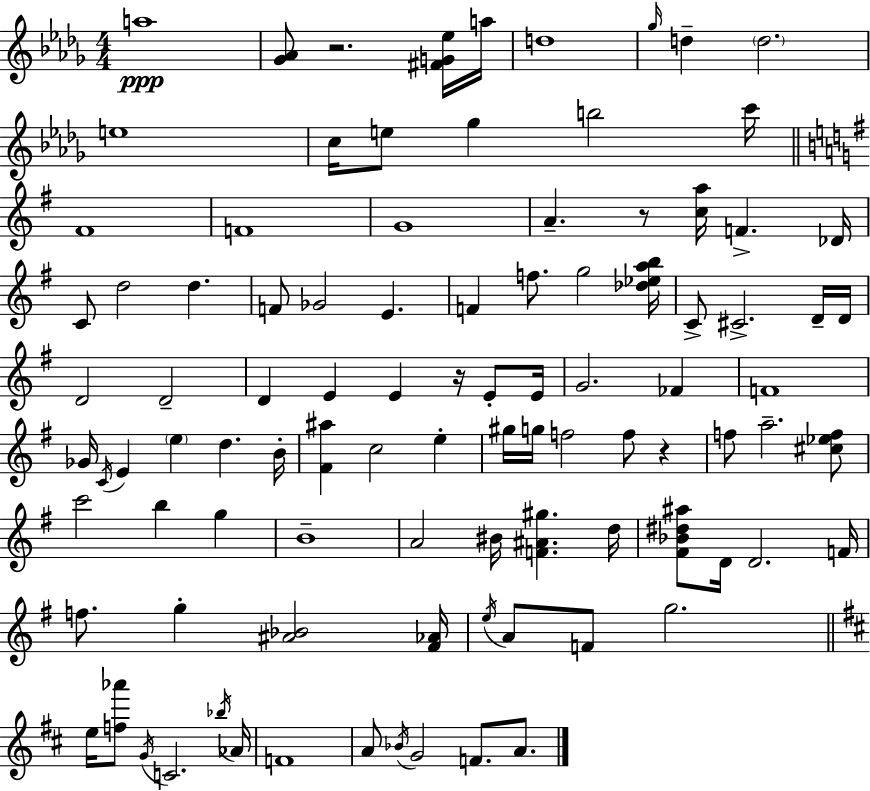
{
  \clef treble
  \numericTimeSignature
  \time 4/4
  \key bes \minor
  a''1\ppp | <ges' aes'>8 r2. <fis' g' ees''>16 a''16 | d''1 | \grace { ges''16 } d''4-- \parenthesize d''2. | \break e''1 | c''16 e''8 ges''4 b''2 c'''16 | \bar "||" \break \key g \major fis'1 | f'1 | g'1 | a'4.-- r8 <c'' a''>16 f'4.-> des'16 | \break c'8 d''2 d''4. | f'8 ges'2 e'4. | f'4 f''8. g''2 <des'' ees'' a'' b''>16 | c'8-> cis'2.-> d'16-- d'16 | \break d'2 d'2-- | d'4 e'4 e'4 r16 e'8-. e'16 | g'2. fes'4 | f'1 | \break ges'16 \acciaccatura { c'16 } e'4 \parenthesize e''4 d''4. b'16-. | <fis' ais''>4 c''2 e''4-. | gis''16 g''16 f''2 f''8 r4 | f''8 a''2.-- <cis'' ees'' f''>8 | \break c'''2 b''4 g''4 | b'1-- | a'2 bis'16 <f' ais' gis''>4. d''16 | <fis' bes' dis'' ais''>8 d'16 d'2. f'16 | \break f''8. g''4-. <ais' bes'>2 <fis' aes'>16 | \acciaccatura { e''16 } a'8 f'8 g''2. | \bar "||" \break \key b \minor e''16 <f'' aes'''>8 \acciaccatura { g'16 } c'2. \acciaccatura { bes''16 } aes'16 | f'1 | a'8 \acciaccatura { bes'16 } g'2 f'8. a'8. | \bar "|."
}